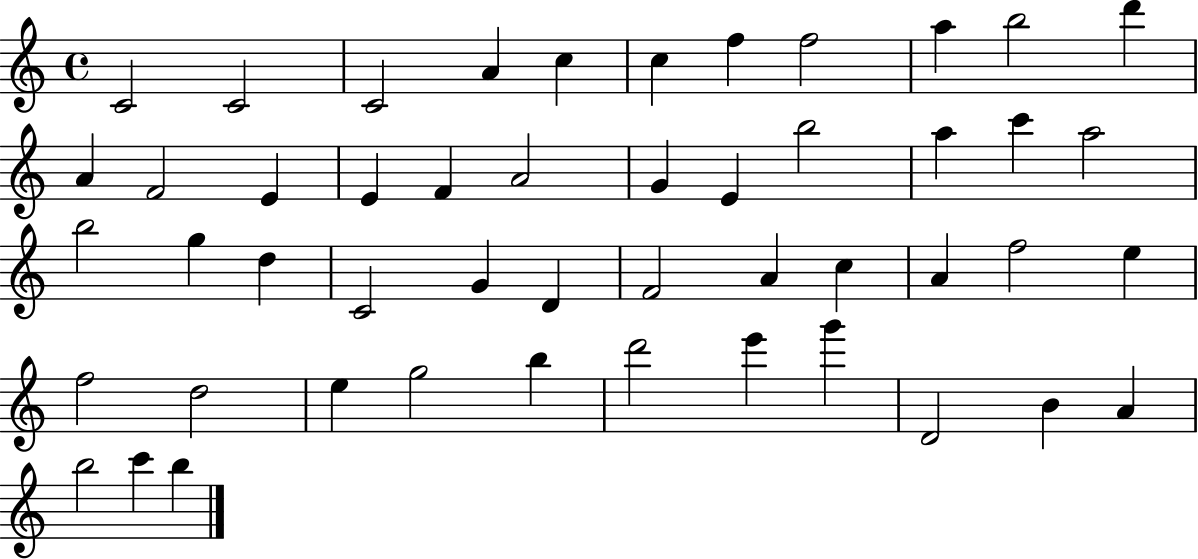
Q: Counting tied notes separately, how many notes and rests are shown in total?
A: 49